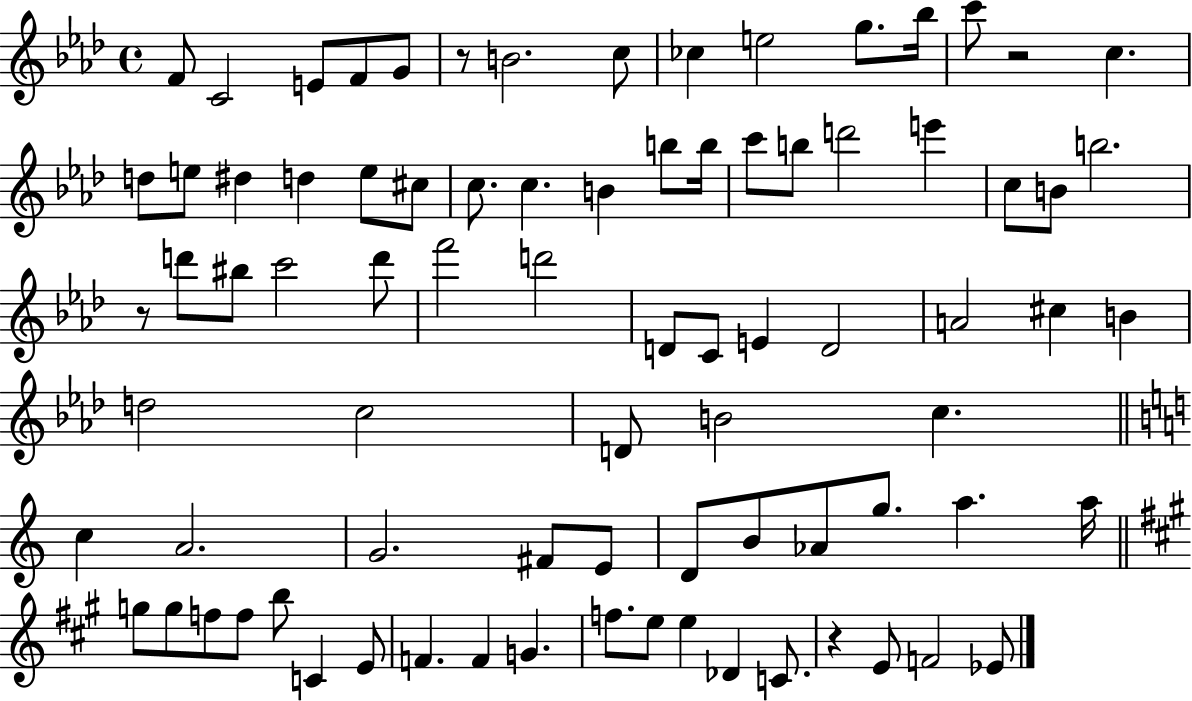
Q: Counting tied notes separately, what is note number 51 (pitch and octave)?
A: A4